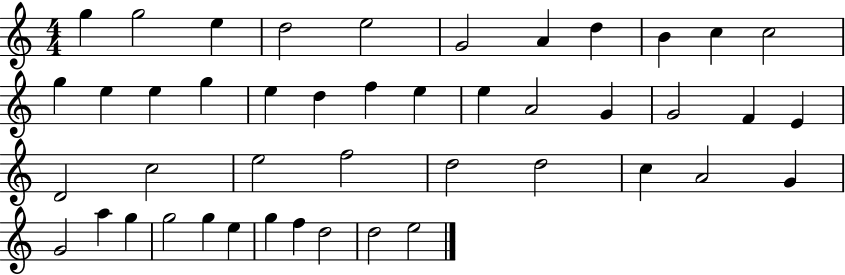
{
  \clef treble
  \numericTimeSignature
  \time 4/4
  \key c \major
  g''4 g''2 e''4 | d''2 e''2 | g'2 a'4 d''4 | b'4 c''4 c''2 | \break g''4 e''4 e''4 g''4 | e''4 d''4 f''4 e''4 | e''4 a'2 g'4 | g'2 f'4 e'4 | \break d'2 c''2 | e''2 f''2 | d''2 d''2 | c''4 a'2 g'4 | \break g'2 a''4 g''4 | g''2 g''4 e''4 | g''4 f''4 d''2 | d''2 e''2 | \break \bar "|."
}